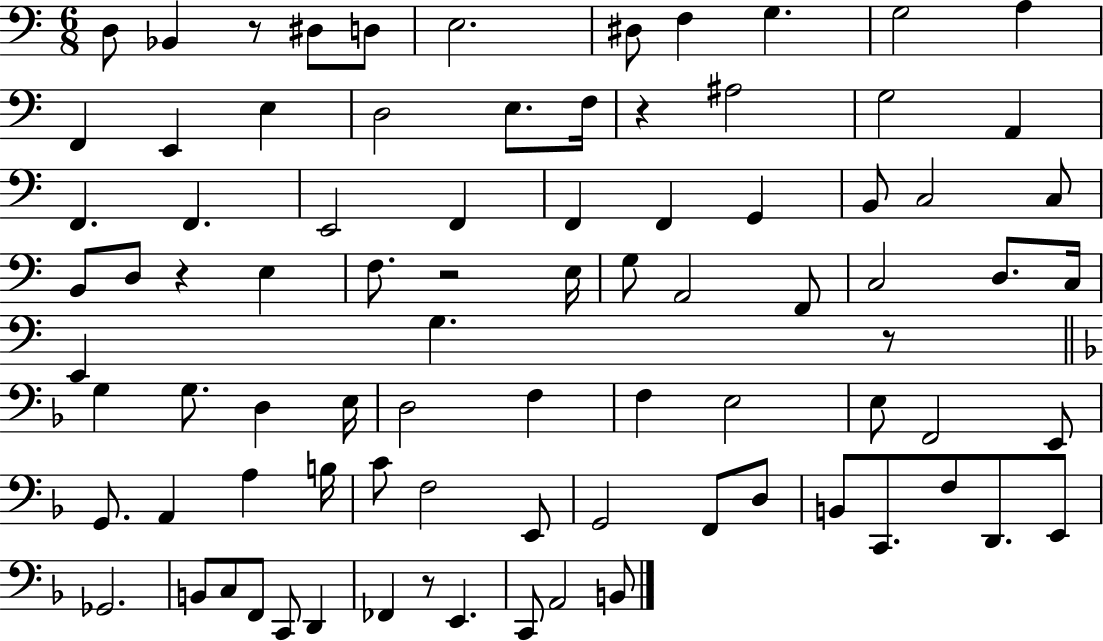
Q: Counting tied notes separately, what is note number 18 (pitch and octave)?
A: G3